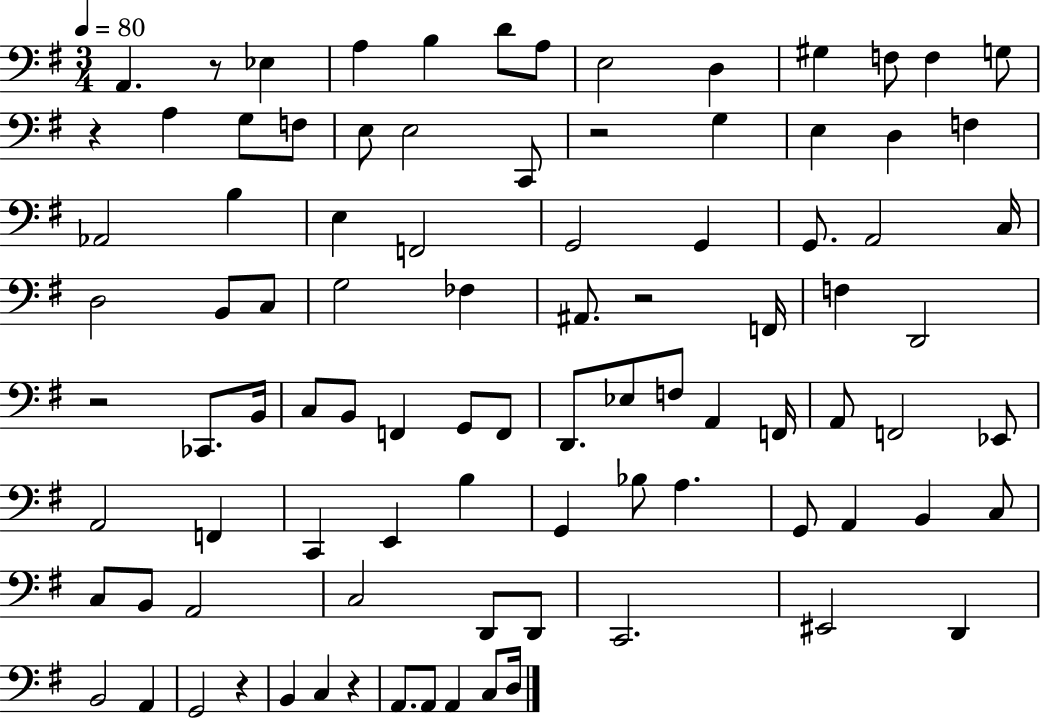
A2/q. R/e Eb3/q A3/q B3/q D4/e A3/e E3/h D3/q G#3/q F3/e F3/q G3/e R/q A3/q G3/e F3/e E3/e E3/h C2/e R/h G3/q E3/q D3/q F3/q Ab2/h B3/q E3/q F2/h G2/h G2/q G2/e. A2/h C3/s D3/h B2/e C3/e G3/h Fb3/q A#2/e. R/h F2/s F3/q D2/h R/h Cb2/e. B2/s C3/e B2/e F2/q G2/e F2/e D2/e. Eb3/e F3/e A2/q F2/s A2/e F2/h Eb2/e A2/h F2/q C2/q E2/q B3/q G2/q Bb3/e A3/q. G2/e A2/q B2/q C3/e C3/e B2/e A2/h C3/h D2/e D2/e C2/h. E#2/h D2/q B2/h A2/q G2/h R/q B2/q C3/q R/q A2/e. A2/e A2/q C3/e D3/s